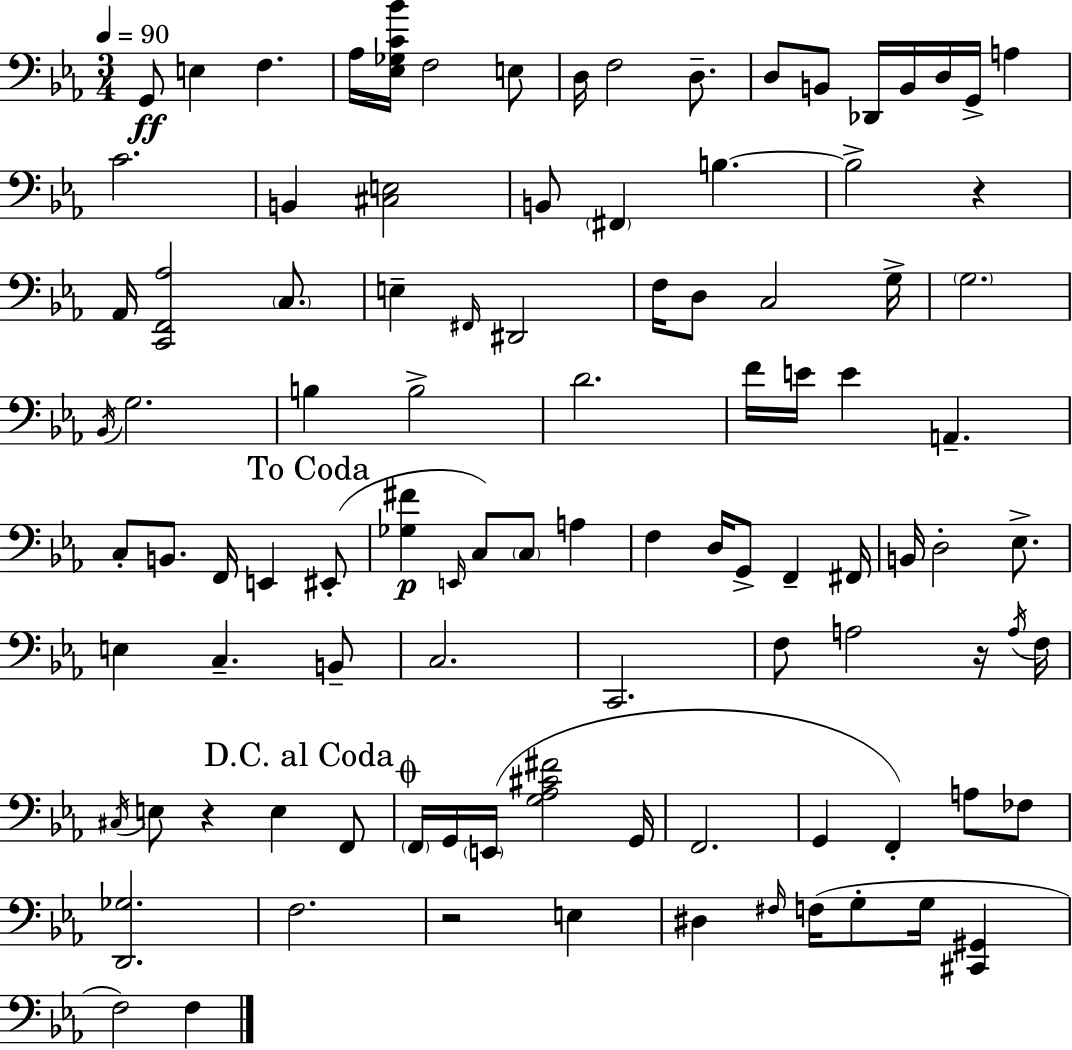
G2/e E3/q F3/q. Ab3/s [Eb3,Gb3,C4,Bb4]/s F3/h E3/e D3/s F3/h D3/e. D3/e B2/e Db2/s B2/s D3/s G2/s A3/q C4/h. B2/q [C#3,E3]/h B2/e F#2/q B3/q. B3/h R/q Ab2/s [C2,F2,Ab3]/h C3/e. E3/q {F#2/s} D#2/h F3/s D3/e C3/h G3/s G3/h. {Bb2/s} G3/h. B3/q B3/h D4/h. F4/s E4/s E4/q A2/q. C3/e B2/e. F2/s E2/q E#2/e [Gb3,F#4]/q {E2/s} C3/e C3/e A3/q F3/q D3/s G2/e F2/q F#2/s B2/s D3/h Eb3/e. E3/q C3/q. B2/e C3/h. C2/h. F3/e A3/h R/s {A3/s} F3/s {C#3/s} E3/e R/q E3/q F2/e F2/s G2/s E2/s [G3,Ab3,C#4,F#4]/h G2/s F2/h. G2/q F2/q A3/e Fb3/e [D2,Gb3]/h. F3/h. R/h E3/q D#3/q {F#3/s} F3/s G3/e G3/s [C#2,G#2]/q F3/h F3/q